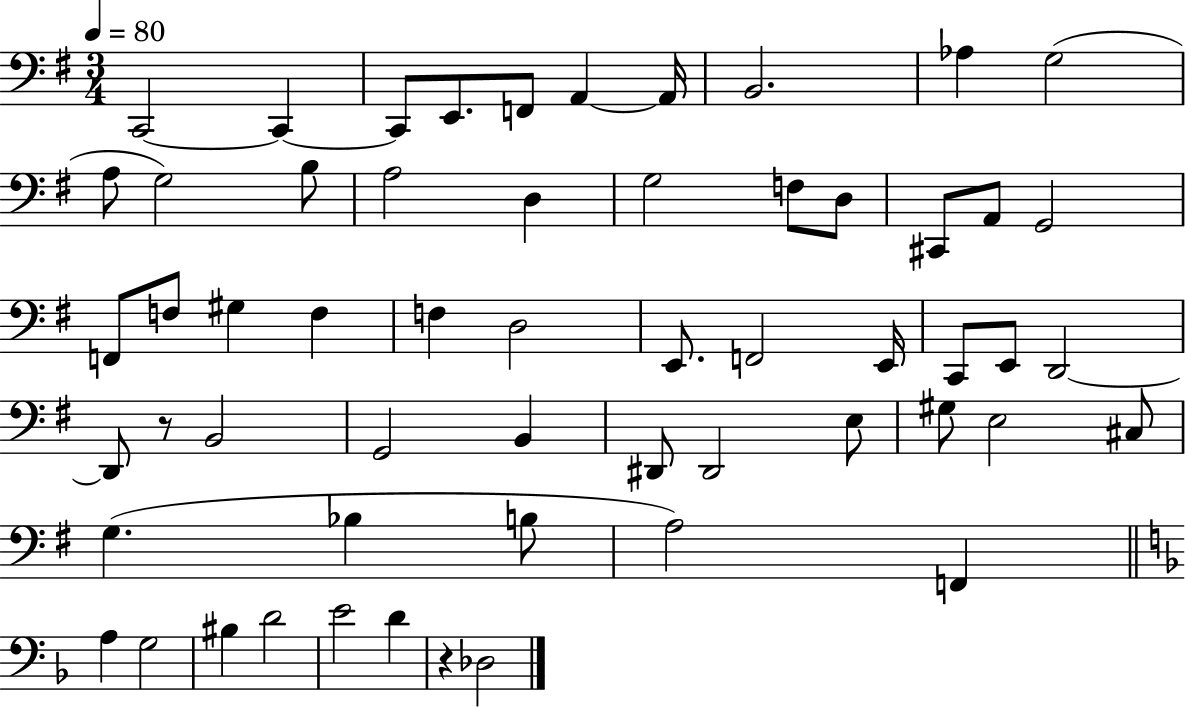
X:1
T:
M:3/4
L:1/8
Q:1/4=80
K:G clef=bass
C,,4- C,,2- | C,, E,,3/2 =F,, A,,2- A,,/2 | B,,6 | _A,2 (G,4 |
A, G,4) B, | A,4 D,2 | G,4 =F, D, | ^C,, A,, G,,4 |
=F,, =F, ^G,2 =F,2 | =F,2 D,4 | E,,3/2 =F,,4 E,,/2 | C,, E,, D,,4- |
D,, z B,,4 | G,,4 B,,2 | ^D,, ^D,,4 E, | ^G, E,4 ^C, |
(G,3 _B,2 =B, | A,4) =F,,2 ||
K:Dm clef=bass
A,2 G,4 | ^B,2 D4 | E4 D2 | z2 _D,4 |]